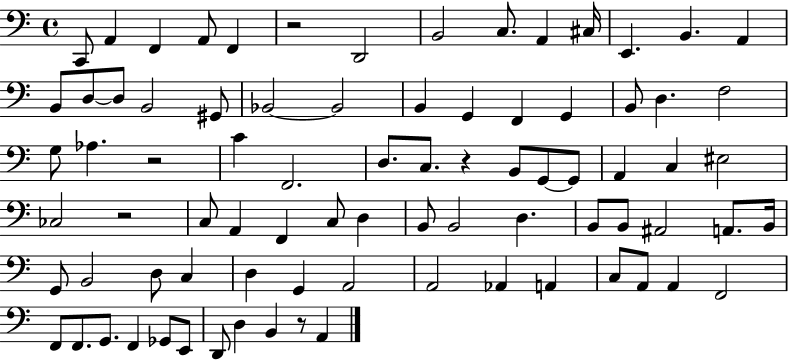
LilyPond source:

{
  \clef bass
  \time 4/4
  \defaultTimeSignature
  \key c \major
  c,8 a,4 f,4 a,8 f,4 | r2 d,2 | b,2 c8. a,4 cis16 | e,4. b,4. a,4 | \break b,8 d8~ d8 b,2 gis,8 | bes,2~ bes,2 | b,4 g,4 f,4 g,4 | b,8 d4. f2 | \break g8 aes4. r2 | c'4 f,2. | d8. c8. r4 b,8 g,8~ g,8 | a,4 c4 eis2 | \break ces2 r2 | c8 a,4 f,4 c8 d4 | b,8 b,2 d4. | b,8 b,8 ais,2 a,8. b,16 | \break g,8 b,2 d8 c4 | d4 g,4 a,2 | a,2 aes,4 a,4 | c8 a,8 a,4 f,2 | \break f,8 f,8. g,8. f,4 ges,8 e,8 | d,8 d4 b,4 r8 a,4 | \bar "|."
}